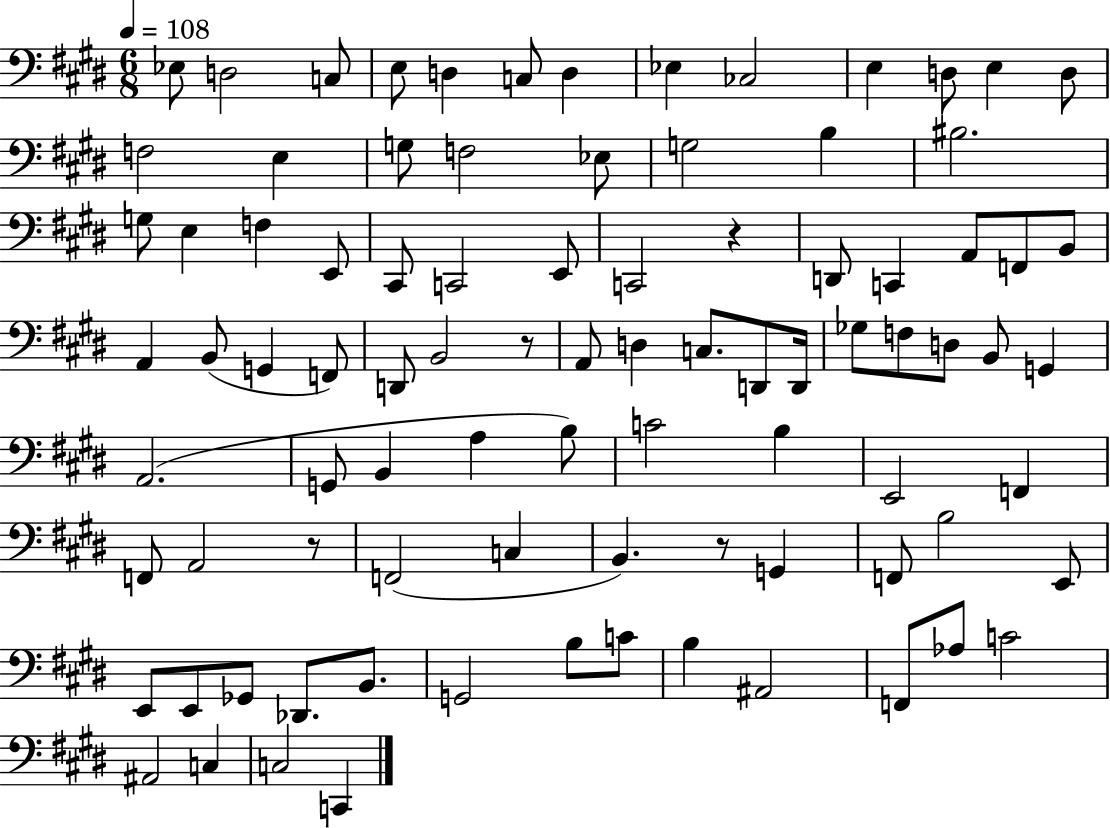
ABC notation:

X:1
T:
M:6/8
L:1/8
Q:1/4=108
K:E clef=bass
_E, =D,4 =C, | E, =D,2 =C, =D,2 | _E,2 _C,4 | E,2 =D, E,2 =D, |
=F,4 E,2 | =G, =F,4 _E, | =G,4 B,2 | ^B,6 |
=G, E,2 =F,2 E,, | C,, =C,,4 E,, | =C,,4 z2 | =D,, =C,,2 A,, =F,, B,, |
A,,2 (B,, =G,,2 =F,,) | =D,, B,,4 z | A,, =D,2 =C,3/2 =D,, =D,,/2 | _G, =F, =D, B,, =G,,2 |
(A,,6 | =G,, B,,2 A,2 B,) | =C4 B,2 | E,,4 =F,,2 |
=F,, A,,4 z | (=F,,4 =C,2 | B,,3) z =G,,2 | =F,, B,4 E,, |
E,, E,, _G,, _D,,3/2 B,,3/2 | =G,,4 B, =C | B,2 ^A,,4 | =F,, _A, =C4 |
^A,,4 =C,2 | =C,4 =C,,2 |]